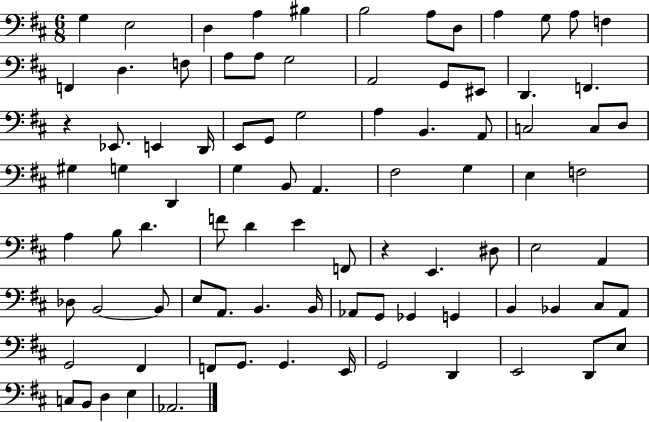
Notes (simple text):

G3/q E3/h D3/q A3/q B#3/q B3/h A3/e D3/e A3/q G3/e A3/e F3/q F2/q D3/q. F3/e A3/e A3/e G3/h A2/h G2/e E#2/e D2/q. F2/q. R/q Eb2/e. E2/q D2/s E2/e G2/e G3/h A3/q B2/q. A2/e C3/h C3/e D3/e G#3/q G3/q D2/q G3/q B2/e A2/q. F#3/h G3/q E3/q F3/h A3/q B3/e D4/q. F4/e D4/q E4/q F2/e R/q E2/q. D#3/e E3/h A2/q Db3/e B2/h B2/e E3/e A2/e. B2/q. B2/s Ab2/e G2/e Gb2/q G2/q B2/q Bb2/q C#3/e A2/e G2/h F#2/q F2/e G2/e. G2/q. E2/s G2/h D2/q E2/h D2/e E3/e C3/e B2/e D3/q E3/q Ab2/h.